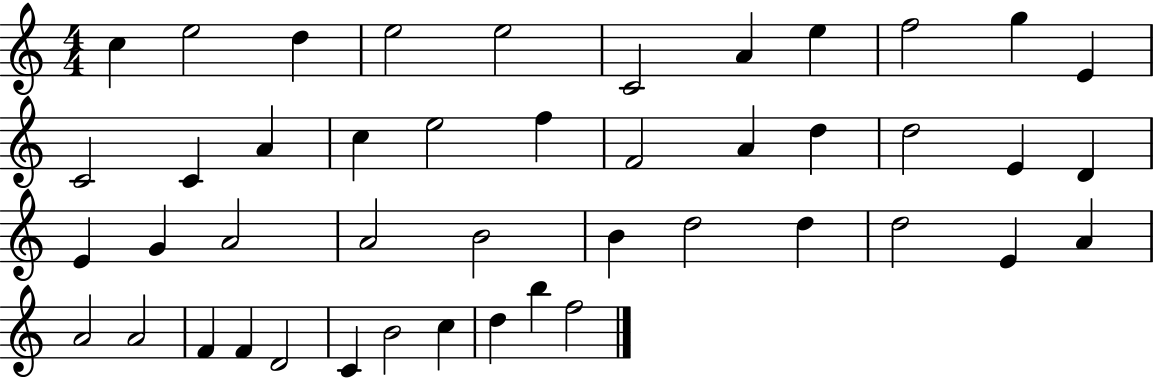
C5/q E5/h D5/q E5/h E5/h C4/h A4/q E5/q F5/h G5/q E4/q C4/h C4/q A4/q C5/q E5/h F5/q F4/h A4/q D5/q D5/h E4/q D4/q E4/q G4/q A4/h A4/h B4/h B4/q D5/h D5/q D5/h E4/q A4/q A4/h A4/h F4/q F4/q D4/h C4/q B4/h C5/q D5/q B5/q F5/h